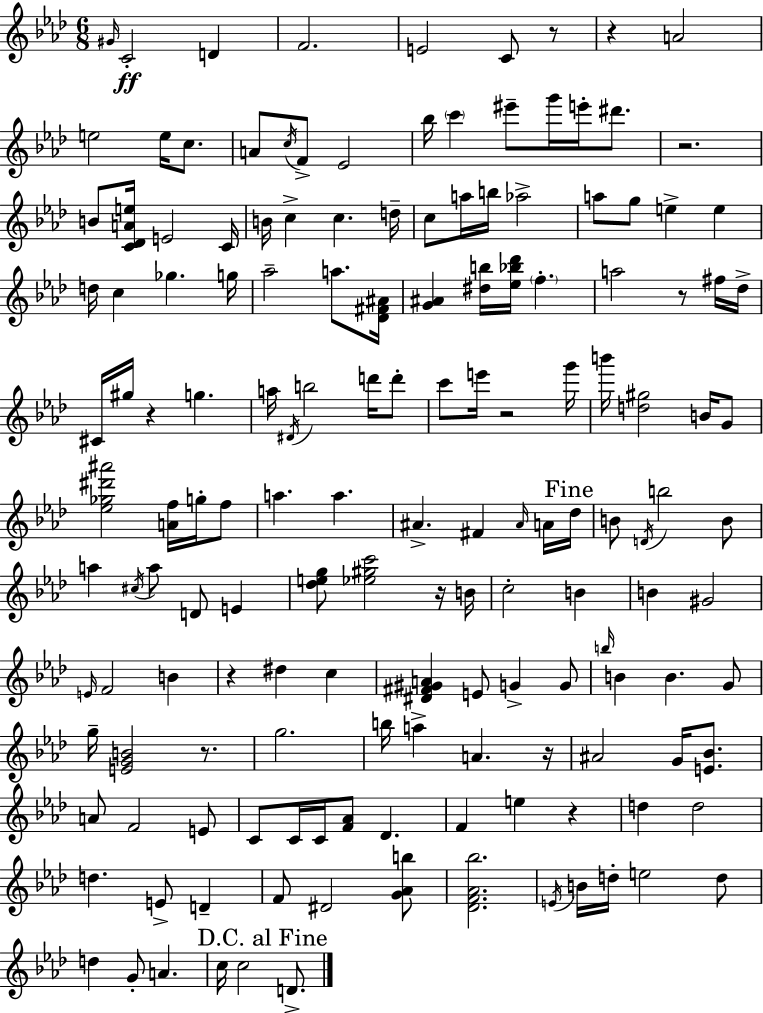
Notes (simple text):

{G#4/s} C4/h D4/q F4/h. E4/h C4/e R/e R/q A4/h E5/h E5/s C5/e. A4/e {C5/s} F4/e Eb4/h Bb5/s C6/q E#6/e G6/s E6/s D#6/e. R/h. B4/e [C4,Db4,A4,E5]/s E4/h C4/s B4/s C5/q C5/q. D5/s C5/e A5/s B5/s Ab5/h A5/e G5/e E5/q E5/q D5/s C5/q Gb5/q. G5/s Ab5/h A5/e. [Db4,F#4,A#4]/s [G4,A#4]/q [D#5,B5]/s [Eb5,Bb5,Db6]/s F5/q. A5/h R/e F#5/s Db5/s C#4/s G#5/s R/q G5/q. A5/s {D#4/s} B5/h D6/s D6/e C6/e E6/s R/h G6/s B6/s [D5,G#5]/h B4/s G4/e [Eb5,Gb5,D#6,A#6]/h [A4,F5]/s G5/s F5/e A5/q. A5/q. A#4/q. F#4/q {A#4/s} A4/s Db5/s B4/e {D4/s} B5/h B4/e A5/q {C#5/s} A5/e D4/e E4/q [Db5,E5,G5]/e [Eb5,G#5,C6]/h R/s B4/s C5/h B4/q B4/q G#4/h {E4/s} F4/h B4/q R/q D#5/q C5/q [D#4,F#4,G#4,A4]/q E4/e G4/q G4/e {B5/s} B4/q B4/q. G4/e G5/s [E4,G4,B4]/h R/e. G5/h. B5/s A5/q A4/q. R/s A#4/h G4/s [E4,Bb4]/e. A4/e F4/h E4/e C4/e C4/s C4/s [F4,Ab4]/e Db4/q. F4/q E5/q R/q D5/q D5/h D5/q. E4/e D4/q F4/e D#4/h [G4,Ab4,B5]/e [Db4,F4,Ab4,Bb5]/h. {E4/s} B4/s D5/s E5/h D5/e D5/q G4/e A4/q. C5/s C5/h D4/e.